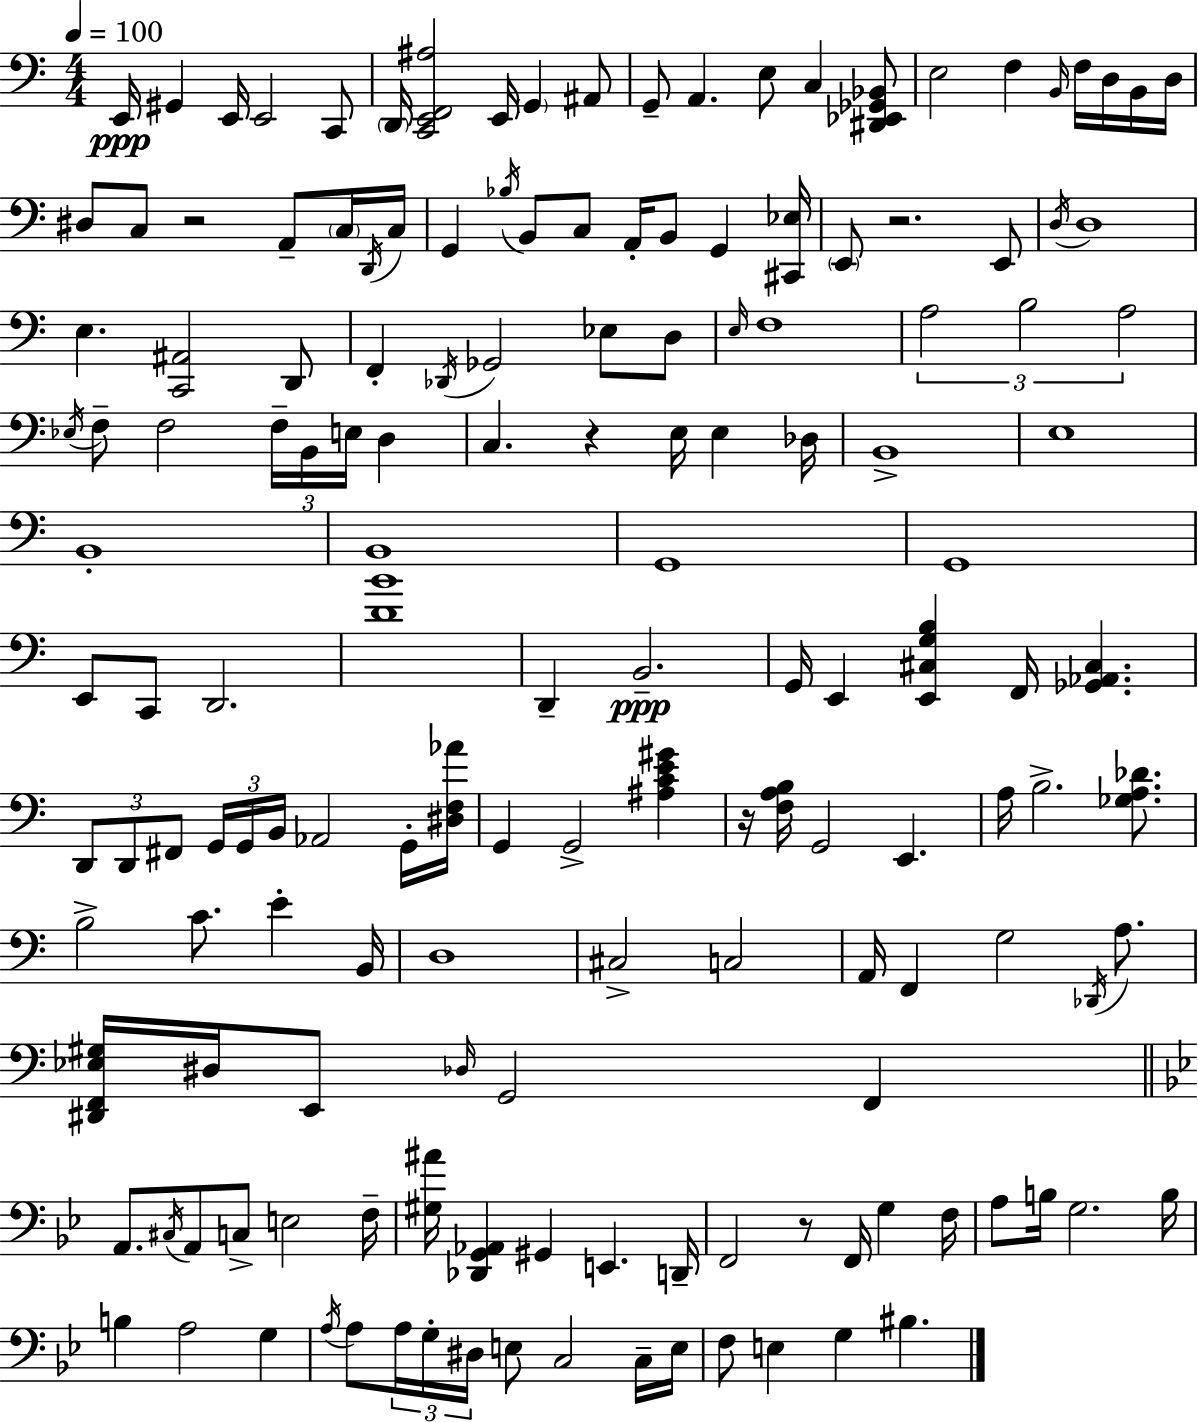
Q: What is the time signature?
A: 4/4